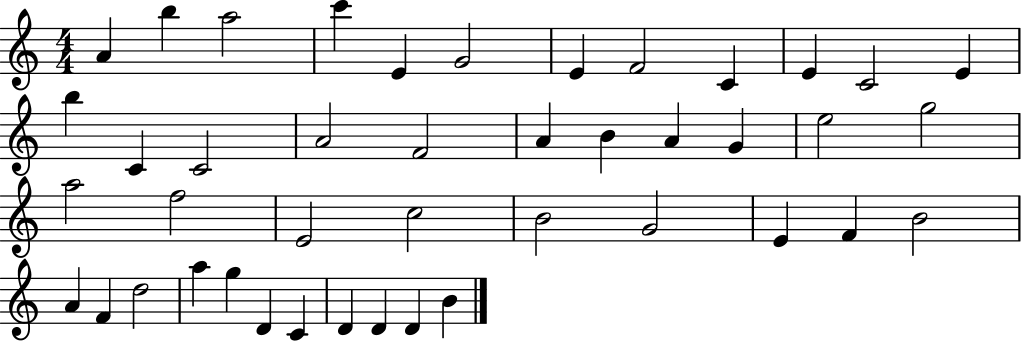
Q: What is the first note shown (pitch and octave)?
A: A4